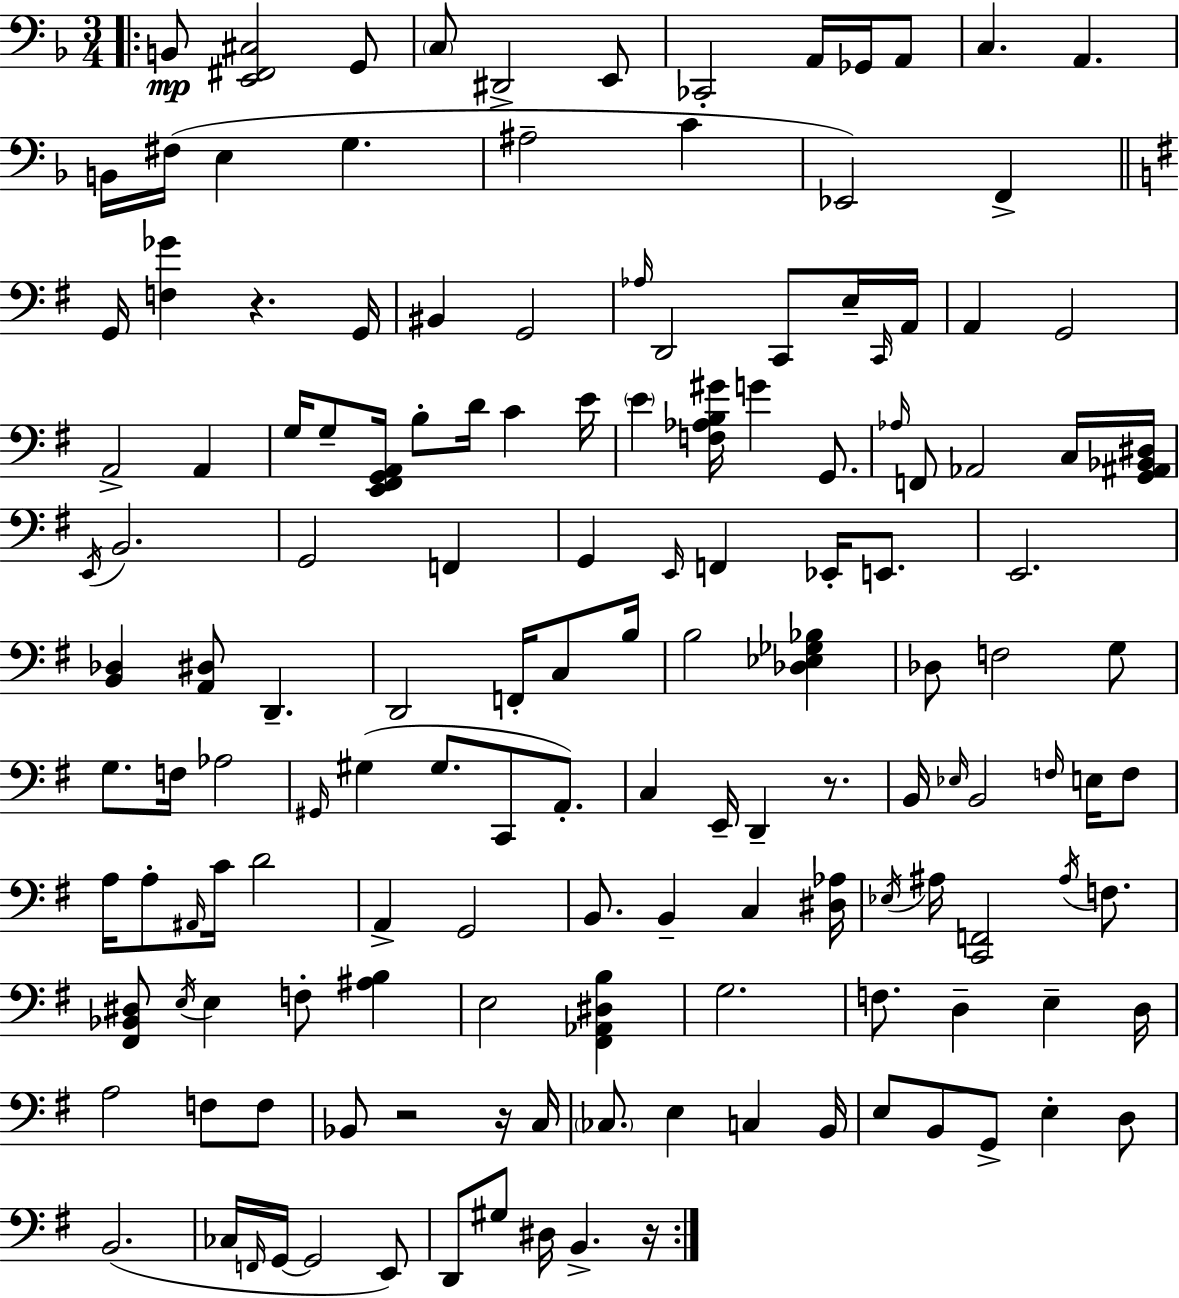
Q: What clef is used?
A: bass